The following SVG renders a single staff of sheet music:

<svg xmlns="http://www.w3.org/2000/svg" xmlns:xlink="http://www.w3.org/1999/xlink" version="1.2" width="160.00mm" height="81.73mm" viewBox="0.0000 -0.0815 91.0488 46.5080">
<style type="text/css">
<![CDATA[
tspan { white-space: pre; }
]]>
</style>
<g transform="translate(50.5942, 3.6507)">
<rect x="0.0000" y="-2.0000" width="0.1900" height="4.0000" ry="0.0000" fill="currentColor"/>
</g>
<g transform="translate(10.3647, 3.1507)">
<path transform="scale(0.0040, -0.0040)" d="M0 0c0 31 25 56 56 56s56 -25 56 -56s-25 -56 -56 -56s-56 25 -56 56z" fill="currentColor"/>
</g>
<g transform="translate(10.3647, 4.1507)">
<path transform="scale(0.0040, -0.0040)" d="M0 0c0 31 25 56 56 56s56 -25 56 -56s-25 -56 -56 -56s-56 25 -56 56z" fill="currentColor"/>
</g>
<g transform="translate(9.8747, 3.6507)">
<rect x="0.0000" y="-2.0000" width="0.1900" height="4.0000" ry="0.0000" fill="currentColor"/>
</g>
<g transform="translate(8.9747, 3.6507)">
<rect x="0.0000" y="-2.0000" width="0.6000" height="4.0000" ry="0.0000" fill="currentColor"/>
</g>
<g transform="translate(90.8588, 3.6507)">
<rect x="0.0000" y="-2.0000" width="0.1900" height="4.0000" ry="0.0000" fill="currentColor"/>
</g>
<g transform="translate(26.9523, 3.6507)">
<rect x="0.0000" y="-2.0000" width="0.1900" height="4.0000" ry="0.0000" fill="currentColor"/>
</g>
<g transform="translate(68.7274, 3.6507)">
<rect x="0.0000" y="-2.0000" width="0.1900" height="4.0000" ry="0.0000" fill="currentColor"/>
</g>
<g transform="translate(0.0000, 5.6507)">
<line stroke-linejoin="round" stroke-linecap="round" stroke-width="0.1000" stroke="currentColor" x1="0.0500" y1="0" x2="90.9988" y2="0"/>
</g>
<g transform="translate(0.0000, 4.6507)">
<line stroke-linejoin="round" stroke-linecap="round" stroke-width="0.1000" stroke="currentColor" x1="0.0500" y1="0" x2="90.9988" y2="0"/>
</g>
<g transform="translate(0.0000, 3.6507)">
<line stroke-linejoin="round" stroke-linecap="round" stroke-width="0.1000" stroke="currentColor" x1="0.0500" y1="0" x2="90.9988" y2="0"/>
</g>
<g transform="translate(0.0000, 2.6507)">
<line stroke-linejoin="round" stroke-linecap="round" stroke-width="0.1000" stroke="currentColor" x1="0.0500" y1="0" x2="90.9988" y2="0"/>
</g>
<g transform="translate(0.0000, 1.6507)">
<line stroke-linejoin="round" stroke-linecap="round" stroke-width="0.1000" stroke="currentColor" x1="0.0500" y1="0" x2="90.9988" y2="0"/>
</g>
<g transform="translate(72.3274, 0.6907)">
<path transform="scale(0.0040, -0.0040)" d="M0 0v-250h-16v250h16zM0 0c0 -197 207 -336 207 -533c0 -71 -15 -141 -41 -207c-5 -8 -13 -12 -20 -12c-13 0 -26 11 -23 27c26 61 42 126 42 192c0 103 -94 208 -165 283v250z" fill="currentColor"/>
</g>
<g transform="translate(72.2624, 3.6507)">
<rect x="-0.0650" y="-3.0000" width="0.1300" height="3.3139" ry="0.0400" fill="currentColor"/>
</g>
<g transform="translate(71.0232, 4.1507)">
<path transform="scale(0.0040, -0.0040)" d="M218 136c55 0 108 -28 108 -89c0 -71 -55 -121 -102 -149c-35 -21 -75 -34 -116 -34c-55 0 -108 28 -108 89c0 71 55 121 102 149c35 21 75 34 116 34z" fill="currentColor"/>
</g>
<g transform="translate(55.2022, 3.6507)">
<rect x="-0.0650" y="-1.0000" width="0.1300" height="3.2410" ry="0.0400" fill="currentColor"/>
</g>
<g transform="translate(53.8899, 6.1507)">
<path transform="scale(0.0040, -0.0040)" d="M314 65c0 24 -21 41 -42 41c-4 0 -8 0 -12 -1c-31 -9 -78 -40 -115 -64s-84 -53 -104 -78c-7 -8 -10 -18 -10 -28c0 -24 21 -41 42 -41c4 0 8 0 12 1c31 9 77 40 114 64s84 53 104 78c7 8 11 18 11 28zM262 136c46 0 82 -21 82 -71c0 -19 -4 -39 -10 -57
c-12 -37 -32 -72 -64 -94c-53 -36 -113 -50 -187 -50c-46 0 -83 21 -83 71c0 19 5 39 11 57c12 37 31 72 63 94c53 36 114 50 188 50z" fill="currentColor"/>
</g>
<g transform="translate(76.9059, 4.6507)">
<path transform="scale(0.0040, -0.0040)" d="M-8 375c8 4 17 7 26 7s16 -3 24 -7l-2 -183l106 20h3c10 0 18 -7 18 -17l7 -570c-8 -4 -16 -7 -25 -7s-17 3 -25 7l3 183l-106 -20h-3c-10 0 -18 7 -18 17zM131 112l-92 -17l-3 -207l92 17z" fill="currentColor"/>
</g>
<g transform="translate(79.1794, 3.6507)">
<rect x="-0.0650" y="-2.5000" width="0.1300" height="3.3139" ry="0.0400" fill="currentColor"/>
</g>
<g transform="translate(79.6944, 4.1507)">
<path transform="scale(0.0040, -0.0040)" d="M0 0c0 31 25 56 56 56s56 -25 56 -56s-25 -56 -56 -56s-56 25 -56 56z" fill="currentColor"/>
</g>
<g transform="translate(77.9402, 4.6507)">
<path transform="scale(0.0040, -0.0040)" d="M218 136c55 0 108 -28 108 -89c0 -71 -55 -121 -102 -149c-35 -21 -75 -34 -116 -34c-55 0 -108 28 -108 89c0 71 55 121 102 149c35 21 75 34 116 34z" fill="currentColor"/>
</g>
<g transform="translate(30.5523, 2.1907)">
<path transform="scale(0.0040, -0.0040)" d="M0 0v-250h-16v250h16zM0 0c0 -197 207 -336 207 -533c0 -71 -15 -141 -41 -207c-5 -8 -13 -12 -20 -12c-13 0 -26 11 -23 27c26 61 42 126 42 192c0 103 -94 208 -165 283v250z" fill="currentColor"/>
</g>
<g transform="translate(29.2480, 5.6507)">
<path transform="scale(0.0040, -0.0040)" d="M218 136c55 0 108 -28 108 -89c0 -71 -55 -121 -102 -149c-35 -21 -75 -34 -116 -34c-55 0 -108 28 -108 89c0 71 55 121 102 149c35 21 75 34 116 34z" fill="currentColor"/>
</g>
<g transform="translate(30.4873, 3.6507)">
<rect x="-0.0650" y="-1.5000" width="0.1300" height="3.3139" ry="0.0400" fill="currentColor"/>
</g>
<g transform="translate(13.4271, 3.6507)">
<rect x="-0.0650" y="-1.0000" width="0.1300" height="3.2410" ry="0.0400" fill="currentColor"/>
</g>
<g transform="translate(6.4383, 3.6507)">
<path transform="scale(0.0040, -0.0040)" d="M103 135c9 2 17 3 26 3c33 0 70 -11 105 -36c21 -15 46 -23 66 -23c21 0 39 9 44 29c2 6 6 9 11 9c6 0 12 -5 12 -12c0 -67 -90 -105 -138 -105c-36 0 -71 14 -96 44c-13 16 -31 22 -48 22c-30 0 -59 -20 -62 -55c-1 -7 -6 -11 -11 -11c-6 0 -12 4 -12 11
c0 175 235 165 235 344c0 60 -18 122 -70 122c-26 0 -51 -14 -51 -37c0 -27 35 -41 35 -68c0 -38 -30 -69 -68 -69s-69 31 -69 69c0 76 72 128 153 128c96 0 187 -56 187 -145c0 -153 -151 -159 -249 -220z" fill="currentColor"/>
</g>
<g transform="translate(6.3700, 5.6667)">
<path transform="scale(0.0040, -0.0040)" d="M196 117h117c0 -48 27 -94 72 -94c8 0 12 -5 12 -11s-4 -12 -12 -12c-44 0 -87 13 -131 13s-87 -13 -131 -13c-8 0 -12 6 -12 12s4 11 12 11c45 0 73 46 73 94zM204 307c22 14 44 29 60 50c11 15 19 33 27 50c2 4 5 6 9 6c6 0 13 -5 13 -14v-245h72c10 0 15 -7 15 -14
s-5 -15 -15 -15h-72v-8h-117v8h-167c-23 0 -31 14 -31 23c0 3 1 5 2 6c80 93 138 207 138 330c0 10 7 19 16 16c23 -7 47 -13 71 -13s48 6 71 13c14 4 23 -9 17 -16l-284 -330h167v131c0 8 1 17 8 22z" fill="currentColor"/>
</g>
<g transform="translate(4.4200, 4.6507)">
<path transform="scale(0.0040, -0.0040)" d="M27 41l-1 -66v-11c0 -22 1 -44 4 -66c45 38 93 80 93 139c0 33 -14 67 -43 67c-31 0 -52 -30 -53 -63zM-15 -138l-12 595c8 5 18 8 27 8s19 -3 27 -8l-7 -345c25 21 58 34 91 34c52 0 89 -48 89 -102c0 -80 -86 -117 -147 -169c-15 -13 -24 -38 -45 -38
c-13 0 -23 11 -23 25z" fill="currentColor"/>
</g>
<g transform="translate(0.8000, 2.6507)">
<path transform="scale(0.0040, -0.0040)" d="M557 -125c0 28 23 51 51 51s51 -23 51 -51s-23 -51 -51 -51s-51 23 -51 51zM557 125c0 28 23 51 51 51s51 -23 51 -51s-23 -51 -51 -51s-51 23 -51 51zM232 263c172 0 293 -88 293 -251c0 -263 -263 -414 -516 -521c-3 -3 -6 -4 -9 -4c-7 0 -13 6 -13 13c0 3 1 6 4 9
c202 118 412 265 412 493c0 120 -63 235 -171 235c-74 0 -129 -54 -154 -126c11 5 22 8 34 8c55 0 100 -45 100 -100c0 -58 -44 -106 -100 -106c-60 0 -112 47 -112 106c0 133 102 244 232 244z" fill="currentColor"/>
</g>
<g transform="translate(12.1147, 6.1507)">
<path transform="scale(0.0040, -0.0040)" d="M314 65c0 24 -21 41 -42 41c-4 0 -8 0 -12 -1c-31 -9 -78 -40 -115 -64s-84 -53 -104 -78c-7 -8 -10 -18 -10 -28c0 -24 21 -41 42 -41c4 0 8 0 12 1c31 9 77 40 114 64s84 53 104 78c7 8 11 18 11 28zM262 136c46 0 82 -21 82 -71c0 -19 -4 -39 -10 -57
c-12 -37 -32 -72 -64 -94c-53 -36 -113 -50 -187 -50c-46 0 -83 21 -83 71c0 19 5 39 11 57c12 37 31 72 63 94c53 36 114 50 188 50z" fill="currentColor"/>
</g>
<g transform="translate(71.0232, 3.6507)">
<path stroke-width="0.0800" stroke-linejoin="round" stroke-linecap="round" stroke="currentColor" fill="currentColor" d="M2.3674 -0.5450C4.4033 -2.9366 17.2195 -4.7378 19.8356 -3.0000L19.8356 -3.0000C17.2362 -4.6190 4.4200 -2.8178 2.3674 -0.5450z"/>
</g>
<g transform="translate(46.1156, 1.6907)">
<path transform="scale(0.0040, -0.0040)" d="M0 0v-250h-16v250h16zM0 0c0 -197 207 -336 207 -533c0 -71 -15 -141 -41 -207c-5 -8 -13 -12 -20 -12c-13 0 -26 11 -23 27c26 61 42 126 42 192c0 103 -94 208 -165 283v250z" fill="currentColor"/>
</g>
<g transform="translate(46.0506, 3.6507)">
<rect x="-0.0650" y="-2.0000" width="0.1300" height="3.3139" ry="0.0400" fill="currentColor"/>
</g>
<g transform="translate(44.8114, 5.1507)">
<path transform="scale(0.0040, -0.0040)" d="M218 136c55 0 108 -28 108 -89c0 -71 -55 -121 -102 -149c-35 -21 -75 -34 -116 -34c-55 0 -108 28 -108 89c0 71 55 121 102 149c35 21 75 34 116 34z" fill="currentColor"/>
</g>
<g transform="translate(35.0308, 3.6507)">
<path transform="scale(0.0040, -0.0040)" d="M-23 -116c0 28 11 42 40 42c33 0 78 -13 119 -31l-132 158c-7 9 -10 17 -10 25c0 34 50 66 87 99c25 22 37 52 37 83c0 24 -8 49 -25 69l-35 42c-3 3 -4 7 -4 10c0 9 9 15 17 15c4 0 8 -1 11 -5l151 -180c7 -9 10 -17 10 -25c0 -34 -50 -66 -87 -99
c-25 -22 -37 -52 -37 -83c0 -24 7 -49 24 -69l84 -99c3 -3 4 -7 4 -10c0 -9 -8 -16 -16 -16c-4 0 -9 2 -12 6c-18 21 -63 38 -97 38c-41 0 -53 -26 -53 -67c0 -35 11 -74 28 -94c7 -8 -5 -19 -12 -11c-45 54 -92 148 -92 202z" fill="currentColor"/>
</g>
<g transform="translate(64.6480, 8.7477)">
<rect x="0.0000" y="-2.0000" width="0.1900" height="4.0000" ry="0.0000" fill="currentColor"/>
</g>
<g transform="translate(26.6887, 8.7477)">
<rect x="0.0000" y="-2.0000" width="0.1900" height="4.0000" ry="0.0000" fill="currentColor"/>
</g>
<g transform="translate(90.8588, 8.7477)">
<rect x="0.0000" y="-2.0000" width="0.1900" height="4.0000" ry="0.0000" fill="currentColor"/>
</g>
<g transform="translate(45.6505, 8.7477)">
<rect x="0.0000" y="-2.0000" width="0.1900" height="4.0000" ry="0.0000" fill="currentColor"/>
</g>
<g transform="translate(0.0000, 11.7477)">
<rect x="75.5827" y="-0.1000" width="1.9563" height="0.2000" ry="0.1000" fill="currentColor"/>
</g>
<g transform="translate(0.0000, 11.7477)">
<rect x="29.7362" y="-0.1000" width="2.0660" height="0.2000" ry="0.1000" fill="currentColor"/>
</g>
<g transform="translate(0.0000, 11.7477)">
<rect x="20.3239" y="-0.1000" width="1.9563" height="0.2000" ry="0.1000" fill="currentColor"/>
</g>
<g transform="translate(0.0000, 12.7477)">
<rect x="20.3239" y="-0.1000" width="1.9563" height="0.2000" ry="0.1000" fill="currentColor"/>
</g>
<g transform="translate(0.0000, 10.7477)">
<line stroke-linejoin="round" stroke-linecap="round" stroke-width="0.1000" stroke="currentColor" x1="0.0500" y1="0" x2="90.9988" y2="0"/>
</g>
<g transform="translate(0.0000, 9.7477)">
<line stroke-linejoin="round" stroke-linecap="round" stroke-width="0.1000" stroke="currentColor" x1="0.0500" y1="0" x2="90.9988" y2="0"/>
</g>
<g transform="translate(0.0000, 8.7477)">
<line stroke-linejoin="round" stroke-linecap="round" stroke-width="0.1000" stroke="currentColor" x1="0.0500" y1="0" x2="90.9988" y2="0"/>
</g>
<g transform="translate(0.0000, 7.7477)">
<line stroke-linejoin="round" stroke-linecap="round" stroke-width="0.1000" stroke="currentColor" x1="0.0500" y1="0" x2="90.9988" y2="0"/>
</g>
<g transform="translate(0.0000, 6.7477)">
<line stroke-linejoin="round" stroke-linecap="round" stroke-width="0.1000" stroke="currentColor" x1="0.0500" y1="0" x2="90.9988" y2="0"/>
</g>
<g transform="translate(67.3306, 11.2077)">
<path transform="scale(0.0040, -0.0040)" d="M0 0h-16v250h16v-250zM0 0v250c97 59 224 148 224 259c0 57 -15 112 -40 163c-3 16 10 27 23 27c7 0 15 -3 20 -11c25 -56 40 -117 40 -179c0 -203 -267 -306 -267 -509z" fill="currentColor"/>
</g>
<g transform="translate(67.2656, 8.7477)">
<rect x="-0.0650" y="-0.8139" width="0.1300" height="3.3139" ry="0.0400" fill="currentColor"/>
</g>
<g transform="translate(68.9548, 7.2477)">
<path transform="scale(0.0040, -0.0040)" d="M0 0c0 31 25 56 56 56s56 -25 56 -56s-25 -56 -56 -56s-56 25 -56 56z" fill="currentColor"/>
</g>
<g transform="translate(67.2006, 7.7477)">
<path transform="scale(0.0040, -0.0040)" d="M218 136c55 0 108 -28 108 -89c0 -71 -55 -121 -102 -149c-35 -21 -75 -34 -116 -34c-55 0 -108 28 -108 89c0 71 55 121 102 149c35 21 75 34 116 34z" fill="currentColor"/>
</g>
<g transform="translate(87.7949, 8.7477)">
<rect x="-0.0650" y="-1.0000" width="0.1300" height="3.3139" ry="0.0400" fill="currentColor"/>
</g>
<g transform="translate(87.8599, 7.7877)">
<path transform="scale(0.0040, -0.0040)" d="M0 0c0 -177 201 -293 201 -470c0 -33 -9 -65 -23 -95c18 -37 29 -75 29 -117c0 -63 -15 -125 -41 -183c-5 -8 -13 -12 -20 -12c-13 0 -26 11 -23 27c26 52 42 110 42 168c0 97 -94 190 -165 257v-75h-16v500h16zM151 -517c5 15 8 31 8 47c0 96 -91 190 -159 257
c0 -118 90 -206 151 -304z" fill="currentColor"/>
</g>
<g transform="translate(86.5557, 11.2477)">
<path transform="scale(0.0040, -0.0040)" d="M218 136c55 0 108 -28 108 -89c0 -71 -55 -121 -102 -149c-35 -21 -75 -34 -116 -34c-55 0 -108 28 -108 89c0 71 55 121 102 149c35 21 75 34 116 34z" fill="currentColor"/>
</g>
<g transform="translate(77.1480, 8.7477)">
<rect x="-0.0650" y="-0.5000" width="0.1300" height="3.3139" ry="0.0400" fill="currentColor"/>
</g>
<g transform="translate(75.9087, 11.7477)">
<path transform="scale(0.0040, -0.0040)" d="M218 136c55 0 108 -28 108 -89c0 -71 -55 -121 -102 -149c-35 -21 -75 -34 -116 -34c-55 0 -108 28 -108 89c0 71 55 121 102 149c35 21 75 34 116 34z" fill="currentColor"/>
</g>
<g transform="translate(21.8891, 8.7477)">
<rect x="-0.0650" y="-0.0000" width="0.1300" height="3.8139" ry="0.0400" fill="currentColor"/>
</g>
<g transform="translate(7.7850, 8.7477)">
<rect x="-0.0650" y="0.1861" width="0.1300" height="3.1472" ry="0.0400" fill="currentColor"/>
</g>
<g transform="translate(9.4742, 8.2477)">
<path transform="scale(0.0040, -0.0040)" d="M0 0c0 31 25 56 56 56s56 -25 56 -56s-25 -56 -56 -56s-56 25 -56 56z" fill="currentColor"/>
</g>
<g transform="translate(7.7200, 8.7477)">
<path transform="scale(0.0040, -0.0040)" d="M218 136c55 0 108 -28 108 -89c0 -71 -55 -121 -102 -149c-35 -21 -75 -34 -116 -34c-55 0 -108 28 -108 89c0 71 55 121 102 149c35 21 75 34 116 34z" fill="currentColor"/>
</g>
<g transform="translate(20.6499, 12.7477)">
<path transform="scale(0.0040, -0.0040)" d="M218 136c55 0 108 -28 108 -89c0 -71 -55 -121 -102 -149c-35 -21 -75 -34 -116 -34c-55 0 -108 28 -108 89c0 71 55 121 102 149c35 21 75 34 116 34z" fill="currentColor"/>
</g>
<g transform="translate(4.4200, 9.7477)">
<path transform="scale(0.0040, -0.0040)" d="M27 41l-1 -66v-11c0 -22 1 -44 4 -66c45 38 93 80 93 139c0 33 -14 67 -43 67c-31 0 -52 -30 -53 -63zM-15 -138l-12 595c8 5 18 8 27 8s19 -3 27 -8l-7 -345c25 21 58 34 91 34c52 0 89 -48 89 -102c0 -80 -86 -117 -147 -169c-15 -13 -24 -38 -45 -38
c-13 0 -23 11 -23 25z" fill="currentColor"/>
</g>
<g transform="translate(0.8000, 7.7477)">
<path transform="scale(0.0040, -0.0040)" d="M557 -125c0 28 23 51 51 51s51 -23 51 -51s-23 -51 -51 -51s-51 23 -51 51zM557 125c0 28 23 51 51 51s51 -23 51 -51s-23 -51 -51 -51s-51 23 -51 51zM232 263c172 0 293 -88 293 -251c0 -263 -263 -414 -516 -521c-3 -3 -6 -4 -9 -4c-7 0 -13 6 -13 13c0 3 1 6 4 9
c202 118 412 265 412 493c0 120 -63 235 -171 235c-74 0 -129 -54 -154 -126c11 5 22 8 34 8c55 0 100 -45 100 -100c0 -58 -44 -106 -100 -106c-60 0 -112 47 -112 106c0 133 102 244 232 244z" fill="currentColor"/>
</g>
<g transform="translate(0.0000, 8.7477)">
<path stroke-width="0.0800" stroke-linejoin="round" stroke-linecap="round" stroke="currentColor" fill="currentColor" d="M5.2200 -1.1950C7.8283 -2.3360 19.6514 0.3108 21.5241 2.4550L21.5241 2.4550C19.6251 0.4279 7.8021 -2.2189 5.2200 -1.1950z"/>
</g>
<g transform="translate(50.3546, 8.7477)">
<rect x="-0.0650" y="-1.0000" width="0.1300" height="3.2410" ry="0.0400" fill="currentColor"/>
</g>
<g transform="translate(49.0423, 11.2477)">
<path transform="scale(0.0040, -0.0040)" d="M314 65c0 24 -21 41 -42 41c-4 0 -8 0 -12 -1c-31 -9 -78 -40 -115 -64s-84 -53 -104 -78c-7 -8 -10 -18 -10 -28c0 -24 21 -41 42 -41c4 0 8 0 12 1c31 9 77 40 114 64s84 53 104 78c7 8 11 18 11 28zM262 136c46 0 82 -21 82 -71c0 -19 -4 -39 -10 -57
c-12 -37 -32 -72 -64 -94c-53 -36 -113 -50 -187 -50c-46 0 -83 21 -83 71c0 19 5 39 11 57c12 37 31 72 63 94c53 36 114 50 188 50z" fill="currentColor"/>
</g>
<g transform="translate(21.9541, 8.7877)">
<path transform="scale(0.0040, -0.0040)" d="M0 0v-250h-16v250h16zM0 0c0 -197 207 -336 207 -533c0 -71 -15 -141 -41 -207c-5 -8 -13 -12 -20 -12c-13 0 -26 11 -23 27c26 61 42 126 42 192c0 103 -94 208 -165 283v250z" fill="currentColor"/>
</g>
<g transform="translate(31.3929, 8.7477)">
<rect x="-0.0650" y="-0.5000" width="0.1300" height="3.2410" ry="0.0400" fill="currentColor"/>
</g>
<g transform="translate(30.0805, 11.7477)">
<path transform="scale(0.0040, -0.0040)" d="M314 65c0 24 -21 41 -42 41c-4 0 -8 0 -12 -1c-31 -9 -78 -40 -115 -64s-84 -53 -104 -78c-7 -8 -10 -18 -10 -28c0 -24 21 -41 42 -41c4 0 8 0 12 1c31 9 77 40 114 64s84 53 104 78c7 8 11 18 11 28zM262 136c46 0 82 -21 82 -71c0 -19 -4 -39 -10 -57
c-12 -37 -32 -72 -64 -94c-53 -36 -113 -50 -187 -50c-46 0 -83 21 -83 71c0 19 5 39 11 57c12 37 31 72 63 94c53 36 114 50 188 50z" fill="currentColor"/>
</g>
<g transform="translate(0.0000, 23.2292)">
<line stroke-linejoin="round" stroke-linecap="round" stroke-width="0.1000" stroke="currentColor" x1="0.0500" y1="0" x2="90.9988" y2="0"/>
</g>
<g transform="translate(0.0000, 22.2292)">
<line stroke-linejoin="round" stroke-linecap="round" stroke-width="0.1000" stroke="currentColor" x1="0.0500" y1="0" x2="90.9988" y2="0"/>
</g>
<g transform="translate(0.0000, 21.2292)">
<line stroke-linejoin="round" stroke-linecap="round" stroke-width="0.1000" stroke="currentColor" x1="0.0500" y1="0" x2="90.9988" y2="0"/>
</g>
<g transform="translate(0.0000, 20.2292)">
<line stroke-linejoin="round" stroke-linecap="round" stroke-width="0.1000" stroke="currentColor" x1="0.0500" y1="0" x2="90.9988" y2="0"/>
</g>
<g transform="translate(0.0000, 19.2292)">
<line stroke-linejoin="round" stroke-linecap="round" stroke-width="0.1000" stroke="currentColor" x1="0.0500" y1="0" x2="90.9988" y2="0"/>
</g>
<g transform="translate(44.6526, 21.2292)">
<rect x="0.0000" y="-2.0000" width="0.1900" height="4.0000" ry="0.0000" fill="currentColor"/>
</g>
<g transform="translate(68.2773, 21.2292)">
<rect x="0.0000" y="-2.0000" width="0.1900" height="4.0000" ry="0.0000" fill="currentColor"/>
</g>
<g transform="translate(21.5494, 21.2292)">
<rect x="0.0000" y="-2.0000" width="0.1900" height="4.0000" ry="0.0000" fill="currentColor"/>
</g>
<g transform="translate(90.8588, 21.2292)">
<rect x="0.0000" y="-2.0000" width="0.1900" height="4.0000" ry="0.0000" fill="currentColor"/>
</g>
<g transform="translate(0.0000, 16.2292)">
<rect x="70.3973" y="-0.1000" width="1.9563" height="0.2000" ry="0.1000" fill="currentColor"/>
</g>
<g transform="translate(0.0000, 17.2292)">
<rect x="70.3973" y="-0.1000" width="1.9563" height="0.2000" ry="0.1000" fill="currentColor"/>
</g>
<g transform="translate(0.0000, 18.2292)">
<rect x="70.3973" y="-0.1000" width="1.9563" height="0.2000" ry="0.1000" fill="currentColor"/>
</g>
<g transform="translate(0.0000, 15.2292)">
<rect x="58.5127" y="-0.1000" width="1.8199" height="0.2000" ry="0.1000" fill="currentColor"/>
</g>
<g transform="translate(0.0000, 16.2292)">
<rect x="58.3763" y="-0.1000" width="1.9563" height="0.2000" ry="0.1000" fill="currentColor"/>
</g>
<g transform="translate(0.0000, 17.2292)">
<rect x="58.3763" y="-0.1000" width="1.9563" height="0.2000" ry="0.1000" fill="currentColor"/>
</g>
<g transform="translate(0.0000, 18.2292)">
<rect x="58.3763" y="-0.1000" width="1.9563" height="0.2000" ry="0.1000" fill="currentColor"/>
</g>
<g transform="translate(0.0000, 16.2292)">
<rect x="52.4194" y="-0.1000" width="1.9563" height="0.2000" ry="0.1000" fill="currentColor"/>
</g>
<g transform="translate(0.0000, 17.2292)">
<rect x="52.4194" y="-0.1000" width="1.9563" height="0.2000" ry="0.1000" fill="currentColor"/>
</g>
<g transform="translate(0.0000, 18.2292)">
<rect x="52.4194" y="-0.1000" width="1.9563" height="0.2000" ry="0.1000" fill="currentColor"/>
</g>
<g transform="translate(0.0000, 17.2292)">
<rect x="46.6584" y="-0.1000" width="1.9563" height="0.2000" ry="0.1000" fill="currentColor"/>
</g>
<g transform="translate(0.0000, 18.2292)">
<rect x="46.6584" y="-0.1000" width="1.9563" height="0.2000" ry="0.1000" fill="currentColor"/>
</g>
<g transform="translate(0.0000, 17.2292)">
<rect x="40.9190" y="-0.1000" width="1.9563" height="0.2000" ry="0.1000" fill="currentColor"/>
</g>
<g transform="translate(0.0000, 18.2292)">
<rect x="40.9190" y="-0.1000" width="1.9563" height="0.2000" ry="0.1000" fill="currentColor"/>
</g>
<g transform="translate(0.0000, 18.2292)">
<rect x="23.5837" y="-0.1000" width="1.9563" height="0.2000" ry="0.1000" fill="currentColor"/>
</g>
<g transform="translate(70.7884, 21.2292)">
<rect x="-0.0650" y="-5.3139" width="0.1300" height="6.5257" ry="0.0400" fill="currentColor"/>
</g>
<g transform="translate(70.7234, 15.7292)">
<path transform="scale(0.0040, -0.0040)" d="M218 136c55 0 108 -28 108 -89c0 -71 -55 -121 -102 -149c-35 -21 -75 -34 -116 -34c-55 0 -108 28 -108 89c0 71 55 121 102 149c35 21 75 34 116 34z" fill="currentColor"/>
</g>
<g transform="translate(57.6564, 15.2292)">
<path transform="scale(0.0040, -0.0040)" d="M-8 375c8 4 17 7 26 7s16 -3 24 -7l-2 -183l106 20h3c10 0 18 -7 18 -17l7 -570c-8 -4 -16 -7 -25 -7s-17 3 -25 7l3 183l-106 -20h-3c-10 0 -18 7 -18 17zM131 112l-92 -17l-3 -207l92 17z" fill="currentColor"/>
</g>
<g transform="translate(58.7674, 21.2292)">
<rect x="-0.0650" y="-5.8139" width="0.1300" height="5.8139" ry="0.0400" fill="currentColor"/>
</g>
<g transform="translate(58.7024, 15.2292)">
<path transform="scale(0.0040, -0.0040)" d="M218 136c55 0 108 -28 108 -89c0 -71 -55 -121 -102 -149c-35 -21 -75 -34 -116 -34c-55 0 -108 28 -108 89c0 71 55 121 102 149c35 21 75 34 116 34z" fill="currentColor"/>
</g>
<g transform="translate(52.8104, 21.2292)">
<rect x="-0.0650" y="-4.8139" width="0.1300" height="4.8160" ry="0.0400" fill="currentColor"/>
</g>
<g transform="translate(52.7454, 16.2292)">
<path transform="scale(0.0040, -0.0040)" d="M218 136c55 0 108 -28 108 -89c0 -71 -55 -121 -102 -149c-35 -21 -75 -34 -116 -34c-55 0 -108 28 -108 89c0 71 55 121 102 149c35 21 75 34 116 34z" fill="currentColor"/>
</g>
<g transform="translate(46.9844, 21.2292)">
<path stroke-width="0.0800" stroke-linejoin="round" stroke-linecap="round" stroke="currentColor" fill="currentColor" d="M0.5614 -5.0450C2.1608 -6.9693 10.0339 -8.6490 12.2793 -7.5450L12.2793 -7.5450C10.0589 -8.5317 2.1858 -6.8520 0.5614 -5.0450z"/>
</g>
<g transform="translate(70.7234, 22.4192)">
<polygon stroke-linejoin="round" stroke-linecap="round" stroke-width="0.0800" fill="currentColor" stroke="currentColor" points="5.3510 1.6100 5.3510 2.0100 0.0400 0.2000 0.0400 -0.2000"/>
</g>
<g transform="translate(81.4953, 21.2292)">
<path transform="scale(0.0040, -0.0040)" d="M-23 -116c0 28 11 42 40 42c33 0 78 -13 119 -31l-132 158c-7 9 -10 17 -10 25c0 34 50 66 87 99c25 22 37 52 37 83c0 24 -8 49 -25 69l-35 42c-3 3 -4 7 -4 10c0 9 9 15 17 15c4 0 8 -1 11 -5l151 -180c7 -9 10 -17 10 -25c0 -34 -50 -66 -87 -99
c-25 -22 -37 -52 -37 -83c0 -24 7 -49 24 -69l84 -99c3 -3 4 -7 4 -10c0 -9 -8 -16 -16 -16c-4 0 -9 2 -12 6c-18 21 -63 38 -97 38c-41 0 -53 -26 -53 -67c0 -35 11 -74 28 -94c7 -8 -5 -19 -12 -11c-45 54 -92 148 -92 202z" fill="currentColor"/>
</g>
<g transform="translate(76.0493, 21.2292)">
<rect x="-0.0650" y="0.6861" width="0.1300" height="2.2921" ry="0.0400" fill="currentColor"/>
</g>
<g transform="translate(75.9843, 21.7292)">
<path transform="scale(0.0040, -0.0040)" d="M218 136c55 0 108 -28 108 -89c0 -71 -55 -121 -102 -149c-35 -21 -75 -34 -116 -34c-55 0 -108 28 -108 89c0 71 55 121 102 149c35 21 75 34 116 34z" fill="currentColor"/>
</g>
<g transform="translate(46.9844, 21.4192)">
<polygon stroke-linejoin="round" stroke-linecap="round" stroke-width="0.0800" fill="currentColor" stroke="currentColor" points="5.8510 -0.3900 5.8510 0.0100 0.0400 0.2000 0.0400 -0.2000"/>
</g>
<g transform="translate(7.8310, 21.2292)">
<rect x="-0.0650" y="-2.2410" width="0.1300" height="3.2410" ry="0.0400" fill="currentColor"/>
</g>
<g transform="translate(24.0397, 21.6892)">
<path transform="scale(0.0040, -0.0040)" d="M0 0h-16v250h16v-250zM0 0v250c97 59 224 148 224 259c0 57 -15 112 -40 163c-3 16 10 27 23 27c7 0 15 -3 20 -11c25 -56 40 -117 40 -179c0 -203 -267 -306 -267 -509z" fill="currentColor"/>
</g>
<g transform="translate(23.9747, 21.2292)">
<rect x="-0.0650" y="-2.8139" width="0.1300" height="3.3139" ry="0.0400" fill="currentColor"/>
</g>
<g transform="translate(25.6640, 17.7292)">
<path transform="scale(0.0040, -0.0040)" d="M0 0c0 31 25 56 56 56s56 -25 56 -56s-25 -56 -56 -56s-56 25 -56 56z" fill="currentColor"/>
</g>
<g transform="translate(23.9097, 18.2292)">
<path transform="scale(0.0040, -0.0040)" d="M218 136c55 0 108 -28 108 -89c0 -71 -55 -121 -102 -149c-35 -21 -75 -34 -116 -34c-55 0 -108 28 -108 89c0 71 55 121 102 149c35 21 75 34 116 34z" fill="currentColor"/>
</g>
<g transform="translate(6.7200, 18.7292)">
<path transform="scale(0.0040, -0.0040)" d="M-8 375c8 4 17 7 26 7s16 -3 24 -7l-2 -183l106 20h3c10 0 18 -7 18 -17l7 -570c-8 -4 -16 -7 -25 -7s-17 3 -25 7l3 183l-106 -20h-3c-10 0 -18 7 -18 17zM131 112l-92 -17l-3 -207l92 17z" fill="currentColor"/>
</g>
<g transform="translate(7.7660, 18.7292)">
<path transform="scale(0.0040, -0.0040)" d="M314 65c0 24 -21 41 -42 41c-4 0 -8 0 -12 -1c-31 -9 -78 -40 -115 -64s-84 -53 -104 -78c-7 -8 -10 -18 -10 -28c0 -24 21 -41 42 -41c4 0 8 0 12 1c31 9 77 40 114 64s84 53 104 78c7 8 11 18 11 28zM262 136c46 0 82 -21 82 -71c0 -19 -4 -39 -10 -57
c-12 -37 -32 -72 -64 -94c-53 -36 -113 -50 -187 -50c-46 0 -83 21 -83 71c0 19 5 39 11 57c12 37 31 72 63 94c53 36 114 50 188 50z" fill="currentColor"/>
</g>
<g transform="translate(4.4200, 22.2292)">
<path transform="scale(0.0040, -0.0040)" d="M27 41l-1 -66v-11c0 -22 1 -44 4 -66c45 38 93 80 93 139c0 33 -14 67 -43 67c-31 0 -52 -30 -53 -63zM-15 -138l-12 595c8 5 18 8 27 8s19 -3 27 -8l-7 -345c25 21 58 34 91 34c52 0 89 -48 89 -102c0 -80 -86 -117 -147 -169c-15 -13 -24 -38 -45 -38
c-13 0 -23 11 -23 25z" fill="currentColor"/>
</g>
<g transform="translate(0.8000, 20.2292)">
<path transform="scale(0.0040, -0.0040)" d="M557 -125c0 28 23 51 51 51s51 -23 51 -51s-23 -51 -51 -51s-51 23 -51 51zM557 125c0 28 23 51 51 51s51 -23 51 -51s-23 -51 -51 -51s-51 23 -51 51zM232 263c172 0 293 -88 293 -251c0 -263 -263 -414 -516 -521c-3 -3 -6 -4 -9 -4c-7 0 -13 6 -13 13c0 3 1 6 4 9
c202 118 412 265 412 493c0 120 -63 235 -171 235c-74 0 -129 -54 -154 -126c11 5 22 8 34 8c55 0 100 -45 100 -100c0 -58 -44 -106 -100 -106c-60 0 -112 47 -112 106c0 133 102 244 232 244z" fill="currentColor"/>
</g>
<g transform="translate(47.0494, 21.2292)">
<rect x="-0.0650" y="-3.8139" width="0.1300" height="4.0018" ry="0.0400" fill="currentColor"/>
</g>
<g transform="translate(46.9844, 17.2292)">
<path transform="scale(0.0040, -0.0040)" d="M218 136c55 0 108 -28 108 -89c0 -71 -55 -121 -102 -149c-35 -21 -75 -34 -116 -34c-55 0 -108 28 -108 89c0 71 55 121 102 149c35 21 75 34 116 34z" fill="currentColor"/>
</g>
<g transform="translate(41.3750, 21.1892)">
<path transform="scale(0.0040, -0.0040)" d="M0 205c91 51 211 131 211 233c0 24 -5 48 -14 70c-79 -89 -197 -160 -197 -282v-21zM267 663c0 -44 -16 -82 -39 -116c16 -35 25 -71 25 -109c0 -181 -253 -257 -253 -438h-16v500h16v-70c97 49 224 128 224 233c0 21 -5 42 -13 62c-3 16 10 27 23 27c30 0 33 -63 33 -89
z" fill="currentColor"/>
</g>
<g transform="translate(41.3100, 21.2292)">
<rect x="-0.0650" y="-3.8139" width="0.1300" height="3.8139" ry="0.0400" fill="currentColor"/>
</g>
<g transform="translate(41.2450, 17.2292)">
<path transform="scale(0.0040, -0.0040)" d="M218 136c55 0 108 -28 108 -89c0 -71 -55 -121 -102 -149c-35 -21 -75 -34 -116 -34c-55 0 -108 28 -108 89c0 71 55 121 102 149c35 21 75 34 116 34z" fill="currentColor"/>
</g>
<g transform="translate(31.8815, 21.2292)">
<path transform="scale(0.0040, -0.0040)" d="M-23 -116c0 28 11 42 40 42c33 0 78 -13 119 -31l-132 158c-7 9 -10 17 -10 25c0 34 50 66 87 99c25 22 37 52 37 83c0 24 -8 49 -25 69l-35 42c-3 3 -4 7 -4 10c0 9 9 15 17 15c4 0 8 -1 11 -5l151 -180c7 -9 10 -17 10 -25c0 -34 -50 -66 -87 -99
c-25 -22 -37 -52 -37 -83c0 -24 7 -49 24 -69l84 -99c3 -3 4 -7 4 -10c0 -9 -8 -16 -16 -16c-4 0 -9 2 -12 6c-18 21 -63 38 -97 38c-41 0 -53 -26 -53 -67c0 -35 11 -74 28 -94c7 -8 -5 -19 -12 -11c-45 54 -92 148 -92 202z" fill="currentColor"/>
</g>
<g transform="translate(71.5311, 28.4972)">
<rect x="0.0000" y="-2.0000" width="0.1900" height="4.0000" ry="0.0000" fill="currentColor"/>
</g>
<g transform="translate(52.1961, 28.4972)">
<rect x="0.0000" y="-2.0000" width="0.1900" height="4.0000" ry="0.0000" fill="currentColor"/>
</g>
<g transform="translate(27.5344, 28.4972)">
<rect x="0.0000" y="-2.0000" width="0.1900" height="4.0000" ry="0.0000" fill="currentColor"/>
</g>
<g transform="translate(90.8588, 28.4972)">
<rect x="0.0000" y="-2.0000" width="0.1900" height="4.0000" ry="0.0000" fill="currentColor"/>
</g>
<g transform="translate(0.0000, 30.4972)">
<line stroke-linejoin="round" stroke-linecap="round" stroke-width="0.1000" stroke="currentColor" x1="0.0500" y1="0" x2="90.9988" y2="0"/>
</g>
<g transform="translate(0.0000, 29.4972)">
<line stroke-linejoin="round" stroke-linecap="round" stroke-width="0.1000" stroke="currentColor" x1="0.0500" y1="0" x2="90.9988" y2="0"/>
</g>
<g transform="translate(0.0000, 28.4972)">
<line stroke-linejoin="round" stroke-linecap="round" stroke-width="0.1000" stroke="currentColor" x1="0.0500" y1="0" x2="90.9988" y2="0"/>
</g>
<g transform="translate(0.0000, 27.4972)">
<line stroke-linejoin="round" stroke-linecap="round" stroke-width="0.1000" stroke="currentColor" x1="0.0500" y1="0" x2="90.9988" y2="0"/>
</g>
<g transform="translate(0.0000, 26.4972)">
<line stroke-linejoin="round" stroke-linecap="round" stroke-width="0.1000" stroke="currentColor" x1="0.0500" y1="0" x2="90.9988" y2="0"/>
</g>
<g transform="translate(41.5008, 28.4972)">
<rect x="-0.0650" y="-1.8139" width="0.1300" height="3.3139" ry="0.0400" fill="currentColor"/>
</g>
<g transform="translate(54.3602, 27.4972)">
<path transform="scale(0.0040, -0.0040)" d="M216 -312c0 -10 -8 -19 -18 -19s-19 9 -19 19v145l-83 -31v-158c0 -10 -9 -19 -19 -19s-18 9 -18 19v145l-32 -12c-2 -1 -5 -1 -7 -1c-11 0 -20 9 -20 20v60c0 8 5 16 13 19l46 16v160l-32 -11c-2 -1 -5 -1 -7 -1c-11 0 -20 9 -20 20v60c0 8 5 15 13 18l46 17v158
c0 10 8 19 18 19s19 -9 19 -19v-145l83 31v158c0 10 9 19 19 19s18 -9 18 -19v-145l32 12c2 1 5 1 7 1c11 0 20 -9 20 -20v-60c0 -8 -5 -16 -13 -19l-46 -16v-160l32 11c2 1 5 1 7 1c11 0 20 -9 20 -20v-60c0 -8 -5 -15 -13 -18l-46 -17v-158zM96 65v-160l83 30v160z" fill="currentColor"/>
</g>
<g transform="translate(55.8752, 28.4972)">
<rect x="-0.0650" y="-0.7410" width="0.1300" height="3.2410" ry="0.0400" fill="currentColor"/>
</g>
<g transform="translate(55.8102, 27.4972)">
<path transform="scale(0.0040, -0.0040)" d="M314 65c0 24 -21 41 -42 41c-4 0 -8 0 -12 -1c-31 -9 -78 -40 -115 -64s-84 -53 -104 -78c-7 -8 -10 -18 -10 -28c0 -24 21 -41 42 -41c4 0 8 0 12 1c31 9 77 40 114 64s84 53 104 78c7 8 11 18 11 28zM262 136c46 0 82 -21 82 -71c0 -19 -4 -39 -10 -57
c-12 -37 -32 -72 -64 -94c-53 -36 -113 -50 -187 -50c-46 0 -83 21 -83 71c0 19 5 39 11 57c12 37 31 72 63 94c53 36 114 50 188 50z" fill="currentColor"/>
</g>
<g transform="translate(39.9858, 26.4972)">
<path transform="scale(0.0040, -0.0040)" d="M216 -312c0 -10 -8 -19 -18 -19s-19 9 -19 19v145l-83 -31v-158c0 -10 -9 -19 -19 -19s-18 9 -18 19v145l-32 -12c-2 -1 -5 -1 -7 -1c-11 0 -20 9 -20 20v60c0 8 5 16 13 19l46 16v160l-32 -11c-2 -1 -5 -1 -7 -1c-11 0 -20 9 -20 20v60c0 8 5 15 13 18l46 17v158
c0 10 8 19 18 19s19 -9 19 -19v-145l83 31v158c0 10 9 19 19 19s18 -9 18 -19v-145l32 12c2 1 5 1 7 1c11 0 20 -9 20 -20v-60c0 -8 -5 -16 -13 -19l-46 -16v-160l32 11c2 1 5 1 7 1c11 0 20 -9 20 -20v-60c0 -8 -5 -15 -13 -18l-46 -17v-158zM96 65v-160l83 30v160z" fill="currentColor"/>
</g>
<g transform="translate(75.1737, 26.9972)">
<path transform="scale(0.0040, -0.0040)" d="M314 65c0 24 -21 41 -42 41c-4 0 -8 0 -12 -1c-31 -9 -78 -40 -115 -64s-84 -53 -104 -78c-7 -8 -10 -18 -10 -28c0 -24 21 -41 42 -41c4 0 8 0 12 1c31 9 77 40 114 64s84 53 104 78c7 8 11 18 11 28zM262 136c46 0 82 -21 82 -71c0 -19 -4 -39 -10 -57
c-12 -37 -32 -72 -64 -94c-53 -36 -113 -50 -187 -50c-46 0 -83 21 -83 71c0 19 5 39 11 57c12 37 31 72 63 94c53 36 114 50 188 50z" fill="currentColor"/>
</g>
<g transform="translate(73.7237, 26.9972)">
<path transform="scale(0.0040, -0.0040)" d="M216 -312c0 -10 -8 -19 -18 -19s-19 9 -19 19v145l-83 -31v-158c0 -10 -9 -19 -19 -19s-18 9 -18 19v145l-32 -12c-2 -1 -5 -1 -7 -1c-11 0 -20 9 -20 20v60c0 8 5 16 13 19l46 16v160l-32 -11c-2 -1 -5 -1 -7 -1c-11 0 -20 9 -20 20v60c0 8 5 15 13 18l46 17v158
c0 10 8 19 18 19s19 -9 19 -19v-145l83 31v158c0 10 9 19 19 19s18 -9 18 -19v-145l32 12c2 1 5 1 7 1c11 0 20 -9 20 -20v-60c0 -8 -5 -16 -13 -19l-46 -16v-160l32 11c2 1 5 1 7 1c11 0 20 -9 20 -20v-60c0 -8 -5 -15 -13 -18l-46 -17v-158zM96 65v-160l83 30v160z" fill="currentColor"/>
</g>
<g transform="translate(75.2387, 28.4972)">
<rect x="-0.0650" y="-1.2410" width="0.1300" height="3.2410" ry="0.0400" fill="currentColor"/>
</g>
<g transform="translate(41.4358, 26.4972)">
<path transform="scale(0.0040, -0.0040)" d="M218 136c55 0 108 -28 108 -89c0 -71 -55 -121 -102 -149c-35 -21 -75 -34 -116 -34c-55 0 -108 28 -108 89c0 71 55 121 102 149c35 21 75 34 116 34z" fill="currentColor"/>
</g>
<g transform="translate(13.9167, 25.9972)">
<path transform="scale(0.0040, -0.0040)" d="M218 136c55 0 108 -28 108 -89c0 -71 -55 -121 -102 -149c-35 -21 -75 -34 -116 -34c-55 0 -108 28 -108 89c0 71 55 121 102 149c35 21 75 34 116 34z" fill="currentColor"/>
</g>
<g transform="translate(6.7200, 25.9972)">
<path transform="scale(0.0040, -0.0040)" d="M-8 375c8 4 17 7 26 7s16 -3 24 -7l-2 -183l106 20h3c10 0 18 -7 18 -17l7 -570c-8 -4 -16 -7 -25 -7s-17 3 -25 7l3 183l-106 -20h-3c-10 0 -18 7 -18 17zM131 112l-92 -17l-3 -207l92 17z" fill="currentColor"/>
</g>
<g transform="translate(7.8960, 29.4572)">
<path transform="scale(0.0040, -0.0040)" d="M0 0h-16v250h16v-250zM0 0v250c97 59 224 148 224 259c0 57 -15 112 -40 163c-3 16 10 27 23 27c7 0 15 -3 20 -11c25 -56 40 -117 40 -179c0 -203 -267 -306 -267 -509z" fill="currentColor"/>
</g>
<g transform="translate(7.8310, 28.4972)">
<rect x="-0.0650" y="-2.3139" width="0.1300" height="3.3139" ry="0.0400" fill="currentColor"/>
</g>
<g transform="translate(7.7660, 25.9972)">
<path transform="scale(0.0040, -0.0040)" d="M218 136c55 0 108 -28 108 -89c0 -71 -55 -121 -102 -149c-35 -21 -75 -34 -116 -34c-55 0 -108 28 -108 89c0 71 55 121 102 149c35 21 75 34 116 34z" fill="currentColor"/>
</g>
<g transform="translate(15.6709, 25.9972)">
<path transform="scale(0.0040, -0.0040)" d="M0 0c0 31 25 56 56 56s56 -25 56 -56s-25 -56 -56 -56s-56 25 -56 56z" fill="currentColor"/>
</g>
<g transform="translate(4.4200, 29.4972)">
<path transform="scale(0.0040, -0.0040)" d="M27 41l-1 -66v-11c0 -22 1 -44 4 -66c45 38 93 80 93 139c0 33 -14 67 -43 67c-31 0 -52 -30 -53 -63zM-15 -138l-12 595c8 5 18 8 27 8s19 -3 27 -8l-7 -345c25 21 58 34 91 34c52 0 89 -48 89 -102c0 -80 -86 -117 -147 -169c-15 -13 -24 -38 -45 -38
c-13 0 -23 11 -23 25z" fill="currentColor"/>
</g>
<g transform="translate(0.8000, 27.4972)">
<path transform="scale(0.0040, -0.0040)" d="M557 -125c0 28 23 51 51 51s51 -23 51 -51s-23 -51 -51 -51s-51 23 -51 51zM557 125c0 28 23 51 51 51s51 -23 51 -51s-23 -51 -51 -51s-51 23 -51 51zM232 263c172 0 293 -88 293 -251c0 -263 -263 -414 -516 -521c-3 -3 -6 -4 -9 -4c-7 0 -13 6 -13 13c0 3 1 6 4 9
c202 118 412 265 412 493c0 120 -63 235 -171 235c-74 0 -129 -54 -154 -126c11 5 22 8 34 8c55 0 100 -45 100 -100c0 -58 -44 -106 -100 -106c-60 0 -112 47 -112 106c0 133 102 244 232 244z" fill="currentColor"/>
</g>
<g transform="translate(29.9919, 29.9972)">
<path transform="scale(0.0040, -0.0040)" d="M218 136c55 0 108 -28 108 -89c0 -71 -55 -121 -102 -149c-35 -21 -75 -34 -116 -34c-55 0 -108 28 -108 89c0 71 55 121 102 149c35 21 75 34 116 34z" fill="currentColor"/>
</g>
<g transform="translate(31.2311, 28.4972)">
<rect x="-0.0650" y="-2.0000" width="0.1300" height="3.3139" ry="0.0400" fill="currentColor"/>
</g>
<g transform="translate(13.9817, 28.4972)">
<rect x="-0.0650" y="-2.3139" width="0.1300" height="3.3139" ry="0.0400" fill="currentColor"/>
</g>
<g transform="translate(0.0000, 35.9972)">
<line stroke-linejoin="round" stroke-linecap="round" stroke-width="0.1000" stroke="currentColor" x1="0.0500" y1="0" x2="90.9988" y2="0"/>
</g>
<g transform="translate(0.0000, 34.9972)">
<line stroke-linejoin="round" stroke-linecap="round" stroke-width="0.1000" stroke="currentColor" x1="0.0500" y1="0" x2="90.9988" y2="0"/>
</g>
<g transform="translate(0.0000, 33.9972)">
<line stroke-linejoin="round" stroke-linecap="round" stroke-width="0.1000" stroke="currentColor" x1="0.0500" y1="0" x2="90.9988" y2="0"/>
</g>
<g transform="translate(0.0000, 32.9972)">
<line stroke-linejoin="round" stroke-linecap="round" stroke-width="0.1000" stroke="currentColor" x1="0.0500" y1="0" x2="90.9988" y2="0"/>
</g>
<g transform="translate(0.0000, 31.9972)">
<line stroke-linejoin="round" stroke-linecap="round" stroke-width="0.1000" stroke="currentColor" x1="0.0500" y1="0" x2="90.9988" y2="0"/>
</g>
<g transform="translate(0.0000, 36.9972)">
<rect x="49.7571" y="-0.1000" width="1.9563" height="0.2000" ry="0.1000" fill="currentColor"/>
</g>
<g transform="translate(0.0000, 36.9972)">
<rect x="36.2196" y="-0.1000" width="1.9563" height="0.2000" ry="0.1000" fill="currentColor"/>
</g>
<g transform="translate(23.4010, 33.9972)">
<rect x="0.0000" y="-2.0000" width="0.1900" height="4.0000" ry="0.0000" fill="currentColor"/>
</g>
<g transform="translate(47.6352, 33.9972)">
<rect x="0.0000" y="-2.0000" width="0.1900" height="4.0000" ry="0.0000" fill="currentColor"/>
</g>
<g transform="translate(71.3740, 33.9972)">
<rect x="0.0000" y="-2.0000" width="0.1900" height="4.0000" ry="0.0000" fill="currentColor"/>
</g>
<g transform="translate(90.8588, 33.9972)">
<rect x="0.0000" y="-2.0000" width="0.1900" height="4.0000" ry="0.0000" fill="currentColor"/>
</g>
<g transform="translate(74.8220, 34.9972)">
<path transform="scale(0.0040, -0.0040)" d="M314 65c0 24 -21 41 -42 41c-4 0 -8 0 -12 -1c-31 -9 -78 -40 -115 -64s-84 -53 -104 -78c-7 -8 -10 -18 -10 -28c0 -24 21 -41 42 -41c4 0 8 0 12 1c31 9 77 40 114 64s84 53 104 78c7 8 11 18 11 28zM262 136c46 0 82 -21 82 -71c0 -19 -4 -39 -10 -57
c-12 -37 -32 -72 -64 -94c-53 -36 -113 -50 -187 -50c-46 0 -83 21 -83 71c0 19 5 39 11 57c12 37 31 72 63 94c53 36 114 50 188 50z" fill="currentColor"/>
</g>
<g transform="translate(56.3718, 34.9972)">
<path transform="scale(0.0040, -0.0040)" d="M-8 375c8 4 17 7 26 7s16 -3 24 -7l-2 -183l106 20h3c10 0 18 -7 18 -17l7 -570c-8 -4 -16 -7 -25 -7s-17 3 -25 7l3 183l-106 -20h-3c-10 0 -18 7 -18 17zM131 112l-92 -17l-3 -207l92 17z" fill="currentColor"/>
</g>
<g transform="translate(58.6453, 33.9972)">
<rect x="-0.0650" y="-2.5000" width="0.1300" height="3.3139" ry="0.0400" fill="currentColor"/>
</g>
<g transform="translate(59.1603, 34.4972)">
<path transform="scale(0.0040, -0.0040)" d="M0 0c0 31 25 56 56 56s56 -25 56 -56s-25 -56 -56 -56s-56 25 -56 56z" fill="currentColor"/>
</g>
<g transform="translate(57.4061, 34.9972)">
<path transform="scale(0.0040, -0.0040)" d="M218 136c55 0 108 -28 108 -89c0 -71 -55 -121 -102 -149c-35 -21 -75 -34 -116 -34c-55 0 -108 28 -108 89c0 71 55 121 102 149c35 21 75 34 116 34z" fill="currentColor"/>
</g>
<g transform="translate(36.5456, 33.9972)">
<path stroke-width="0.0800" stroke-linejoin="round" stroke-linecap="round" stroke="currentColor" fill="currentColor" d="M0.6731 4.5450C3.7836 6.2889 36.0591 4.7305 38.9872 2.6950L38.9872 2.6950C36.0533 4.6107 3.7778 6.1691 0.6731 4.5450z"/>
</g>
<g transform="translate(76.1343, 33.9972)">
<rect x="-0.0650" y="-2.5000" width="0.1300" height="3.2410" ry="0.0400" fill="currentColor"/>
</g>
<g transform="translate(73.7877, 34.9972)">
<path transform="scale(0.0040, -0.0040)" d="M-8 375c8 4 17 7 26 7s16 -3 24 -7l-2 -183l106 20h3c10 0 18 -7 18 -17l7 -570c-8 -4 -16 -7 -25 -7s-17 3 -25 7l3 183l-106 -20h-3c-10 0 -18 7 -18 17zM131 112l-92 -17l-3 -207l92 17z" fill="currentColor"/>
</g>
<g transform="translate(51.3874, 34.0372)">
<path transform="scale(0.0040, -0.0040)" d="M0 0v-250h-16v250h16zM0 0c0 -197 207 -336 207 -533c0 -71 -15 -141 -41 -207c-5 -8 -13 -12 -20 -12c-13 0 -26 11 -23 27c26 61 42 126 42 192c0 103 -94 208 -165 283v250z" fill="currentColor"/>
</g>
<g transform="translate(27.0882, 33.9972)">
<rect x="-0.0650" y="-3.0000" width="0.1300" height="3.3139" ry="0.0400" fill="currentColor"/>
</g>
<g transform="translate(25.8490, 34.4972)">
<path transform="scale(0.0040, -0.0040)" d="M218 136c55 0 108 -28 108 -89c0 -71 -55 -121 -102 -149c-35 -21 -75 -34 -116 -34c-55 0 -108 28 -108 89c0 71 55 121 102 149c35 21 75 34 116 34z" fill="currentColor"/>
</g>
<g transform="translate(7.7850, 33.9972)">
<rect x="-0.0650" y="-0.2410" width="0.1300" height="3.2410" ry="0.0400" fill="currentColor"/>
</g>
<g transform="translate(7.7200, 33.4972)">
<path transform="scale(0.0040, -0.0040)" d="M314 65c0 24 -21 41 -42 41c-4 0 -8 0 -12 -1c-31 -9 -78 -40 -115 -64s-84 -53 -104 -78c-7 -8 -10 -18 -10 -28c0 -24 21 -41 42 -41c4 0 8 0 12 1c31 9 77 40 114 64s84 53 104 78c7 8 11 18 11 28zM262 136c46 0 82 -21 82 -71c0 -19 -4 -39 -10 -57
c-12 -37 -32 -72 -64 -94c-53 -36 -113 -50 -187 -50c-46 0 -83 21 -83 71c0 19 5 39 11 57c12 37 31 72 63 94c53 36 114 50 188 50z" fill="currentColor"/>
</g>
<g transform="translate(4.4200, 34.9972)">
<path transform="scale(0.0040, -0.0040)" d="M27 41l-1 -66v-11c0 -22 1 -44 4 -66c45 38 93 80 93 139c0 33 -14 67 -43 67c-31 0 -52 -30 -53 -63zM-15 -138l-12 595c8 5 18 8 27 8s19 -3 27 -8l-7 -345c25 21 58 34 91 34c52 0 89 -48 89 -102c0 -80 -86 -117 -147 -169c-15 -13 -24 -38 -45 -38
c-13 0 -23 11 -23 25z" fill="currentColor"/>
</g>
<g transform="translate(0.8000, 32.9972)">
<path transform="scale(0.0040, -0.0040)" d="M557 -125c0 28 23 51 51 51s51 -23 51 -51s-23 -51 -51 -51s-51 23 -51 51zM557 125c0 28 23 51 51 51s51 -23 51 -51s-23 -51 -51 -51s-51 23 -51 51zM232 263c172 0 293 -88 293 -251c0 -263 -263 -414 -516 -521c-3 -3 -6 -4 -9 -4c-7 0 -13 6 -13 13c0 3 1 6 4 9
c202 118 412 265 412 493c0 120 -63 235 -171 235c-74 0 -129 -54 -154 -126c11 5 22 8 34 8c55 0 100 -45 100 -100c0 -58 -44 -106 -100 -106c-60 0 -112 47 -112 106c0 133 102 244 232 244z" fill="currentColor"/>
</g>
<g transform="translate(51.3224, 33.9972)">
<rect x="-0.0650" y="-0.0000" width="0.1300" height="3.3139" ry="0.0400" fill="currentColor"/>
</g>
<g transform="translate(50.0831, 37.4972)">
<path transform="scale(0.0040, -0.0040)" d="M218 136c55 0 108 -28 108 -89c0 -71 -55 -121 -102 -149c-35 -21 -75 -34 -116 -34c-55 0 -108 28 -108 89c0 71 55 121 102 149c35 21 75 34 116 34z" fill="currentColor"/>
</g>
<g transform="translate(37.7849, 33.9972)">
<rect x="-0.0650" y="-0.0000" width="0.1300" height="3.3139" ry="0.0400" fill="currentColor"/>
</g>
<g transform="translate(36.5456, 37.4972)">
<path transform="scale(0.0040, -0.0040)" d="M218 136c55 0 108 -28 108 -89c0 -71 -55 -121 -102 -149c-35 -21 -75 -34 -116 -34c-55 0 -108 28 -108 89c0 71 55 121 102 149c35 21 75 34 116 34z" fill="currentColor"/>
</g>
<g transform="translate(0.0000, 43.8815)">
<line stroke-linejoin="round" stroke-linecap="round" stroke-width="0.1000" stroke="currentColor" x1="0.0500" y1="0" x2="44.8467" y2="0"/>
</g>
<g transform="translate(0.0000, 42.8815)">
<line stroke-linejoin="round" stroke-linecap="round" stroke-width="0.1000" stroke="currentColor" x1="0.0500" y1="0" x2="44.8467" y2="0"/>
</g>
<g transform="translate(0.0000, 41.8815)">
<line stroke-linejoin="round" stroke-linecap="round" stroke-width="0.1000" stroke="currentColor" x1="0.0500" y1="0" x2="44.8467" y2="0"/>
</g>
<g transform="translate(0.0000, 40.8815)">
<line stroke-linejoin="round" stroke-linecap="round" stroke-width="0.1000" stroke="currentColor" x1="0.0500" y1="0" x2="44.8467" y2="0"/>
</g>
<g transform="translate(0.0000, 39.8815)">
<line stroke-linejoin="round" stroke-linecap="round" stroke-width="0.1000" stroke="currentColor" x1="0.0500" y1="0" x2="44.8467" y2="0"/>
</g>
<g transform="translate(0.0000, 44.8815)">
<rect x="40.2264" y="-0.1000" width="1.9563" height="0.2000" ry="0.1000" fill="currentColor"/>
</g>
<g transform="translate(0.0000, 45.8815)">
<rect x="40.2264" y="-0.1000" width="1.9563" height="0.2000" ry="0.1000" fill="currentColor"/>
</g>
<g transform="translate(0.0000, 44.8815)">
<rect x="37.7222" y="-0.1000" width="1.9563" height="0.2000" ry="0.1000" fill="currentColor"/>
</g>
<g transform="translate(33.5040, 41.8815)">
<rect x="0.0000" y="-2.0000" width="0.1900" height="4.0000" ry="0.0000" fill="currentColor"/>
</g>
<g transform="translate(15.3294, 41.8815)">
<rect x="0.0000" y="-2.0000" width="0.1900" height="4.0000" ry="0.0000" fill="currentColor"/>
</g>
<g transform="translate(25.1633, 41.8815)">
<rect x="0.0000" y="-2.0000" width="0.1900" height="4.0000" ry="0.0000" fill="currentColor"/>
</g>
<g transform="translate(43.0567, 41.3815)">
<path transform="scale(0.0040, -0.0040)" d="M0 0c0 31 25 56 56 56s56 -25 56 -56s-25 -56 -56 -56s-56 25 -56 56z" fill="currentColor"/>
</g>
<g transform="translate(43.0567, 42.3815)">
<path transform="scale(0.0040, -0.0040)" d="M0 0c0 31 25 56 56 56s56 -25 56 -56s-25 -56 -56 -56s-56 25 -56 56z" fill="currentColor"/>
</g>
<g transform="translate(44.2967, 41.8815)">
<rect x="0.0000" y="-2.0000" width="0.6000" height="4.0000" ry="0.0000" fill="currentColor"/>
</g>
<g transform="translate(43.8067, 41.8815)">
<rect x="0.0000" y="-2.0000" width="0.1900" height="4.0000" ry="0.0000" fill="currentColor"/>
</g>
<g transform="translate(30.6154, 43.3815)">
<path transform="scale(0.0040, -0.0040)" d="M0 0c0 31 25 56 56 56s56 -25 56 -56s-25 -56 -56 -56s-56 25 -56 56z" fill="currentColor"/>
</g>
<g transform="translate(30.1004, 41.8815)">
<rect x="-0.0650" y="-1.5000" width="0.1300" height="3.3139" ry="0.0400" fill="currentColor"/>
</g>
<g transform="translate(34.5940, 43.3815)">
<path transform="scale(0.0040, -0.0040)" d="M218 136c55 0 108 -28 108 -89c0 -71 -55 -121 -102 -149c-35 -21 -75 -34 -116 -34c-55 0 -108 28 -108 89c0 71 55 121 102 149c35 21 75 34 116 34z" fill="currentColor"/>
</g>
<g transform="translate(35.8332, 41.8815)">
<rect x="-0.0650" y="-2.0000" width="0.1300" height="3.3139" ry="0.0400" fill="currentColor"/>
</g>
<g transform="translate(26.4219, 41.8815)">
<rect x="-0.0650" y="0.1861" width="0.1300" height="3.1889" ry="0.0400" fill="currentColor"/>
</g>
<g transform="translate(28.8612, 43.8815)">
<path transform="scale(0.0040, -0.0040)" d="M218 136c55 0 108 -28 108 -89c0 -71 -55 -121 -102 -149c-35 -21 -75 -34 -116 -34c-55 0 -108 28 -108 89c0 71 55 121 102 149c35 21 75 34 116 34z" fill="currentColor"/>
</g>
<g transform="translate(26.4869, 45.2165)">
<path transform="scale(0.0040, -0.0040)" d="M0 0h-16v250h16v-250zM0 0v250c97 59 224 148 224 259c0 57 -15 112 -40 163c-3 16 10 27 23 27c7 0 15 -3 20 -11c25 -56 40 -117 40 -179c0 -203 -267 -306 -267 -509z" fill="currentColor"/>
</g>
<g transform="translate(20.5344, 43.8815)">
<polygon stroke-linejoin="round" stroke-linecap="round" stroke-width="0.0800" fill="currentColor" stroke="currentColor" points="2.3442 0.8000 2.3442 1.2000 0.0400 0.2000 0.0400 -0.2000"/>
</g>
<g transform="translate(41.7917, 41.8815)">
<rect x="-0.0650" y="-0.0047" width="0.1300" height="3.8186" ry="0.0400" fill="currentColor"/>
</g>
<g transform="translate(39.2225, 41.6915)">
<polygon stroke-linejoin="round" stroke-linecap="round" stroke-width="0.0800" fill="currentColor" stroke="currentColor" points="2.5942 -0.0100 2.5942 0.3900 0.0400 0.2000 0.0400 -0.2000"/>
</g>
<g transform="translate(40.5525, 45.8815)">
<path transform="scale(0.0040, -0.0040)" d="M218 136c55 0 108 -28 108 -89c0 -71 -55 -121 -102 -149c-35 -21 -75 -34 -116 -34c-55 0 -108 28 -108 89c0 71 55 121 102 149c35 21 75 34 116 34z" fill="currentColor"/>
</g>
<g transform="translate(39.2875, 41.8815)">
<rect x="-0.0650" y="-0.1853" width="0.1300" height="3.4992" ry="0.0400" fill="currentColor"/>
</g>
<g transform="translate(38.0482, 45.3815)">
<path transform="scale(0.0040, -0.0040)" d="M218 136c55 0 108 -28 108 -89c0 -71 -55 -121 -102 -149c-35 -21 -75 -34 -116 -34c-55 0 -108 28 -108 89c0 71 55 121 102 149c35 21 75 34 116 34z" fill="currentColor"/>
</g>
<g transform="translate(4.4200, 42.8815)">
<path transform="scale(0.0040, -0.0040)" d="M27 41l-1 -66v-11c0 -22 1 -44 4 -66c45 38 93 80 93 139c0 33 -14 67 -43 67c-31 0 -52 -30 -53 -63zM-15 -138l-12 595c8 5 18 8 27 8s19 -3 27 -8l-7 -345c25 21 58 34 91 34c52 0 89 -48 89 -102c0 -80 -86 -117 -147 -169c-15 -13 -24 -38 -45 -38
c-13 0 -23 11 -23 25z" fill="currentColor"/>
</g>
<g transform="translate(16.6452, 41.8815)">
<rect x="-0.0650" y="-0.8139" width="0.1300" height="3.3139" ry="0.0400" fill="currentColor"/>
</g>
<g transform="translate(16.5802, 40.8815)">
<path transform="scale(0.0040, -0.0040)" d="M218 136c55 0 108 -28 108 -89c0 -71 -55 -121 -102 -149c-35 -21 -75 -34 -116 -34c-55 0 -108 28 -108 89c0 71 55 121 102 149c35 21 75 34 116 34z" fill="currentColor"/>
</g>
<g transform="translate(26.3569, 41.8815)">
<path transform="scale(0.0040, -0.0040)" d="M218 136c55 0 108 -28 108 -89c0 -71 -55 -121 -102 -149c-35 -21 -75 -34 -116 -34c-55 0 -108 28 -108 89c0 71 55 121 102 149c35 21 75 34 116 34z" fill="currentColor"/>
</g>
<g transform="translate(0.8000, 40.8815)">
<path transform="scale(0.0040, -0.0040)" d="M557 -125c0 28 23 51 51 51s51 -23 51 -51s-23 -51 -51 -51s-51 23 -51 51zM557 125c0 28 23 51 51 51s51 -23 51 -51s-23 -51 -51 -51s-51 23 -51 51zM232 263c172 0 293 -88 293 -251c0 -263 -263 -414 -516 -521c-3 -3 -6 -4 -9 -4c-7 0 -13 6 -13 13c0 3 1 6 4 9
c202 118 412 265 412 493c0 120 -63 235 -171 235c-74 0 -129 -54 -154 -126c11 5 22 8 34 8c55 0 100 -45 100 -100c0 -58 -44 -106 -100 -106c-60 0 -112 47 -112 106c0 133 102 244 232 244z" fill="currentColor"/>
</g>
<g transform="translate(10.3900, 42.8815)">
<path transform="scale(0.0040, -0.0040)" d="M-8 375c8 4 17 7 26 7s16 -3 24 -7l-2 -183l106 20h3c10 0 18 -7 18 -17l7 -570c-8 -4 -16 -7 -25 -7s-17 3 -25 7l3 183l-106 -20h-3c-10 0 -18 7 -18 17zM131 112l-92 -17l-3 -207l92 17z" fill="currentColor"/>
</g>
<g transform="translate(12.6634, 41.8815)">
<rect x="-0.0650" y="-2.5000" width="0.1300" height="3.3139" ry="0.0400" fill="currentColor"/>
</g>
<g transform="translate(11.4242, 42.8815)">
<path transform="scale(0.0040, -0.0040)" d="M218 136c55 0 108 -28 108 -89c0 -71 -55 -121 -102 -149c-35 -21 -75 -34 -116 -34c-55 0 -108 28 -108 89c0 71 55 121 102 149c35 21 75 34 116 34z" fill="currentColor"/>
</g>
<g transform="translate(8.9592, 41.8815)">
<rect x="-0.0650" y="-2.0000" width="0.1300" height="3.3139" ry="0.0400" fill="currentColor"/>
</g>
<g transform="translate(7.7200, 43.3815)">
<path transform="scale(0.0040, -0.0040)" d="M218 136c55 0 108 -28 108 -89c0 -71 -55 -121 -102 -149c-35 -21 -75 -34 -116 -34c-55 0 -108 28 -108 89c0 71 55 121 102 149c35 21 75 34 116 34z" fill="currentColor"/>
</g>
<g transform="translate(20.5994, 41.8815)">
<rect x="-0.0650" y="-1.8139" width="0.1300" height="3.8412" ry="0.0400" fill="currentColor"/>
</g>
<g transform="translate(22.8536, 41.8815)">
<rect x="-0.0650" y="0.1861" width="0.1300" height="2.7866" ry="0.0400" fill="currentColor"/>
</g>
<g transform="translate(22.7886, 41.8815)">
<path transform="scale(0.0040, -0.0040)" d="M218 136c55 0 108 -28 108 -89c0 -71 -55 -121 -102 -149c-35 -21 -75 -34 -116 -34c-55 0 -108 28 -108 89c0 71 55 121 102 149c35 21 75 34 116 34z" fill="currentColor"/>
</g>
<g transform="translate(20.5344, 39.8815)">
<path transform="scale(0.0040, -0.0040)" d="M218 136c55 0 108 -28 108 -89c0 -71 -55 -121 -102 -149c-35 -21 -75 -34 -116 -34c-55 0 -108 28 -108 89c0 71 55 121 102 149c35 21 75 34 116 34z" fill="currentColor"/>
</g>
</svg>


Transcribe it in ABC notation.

X:1
T:
M:2/4
L:1/8
K:F clef=bass
|: F,,4 | G,, z2 A,, | F,,4 | (C, =B,,3 |
D,3 C,,) | E,,4 | F,,4 | F,3/2 E,,2 F,,/2 |
=B,4 | C3/2 z2 E/2 | (E G =B2) | A C, z2 |
=B, =B,3 | A,,2 ^A,2 | ^F,4 | ^G,4 |
E,4 | C,2 (D,,2 | D,, =B,,3 | =B,,4) |
A,,2 =B,,2 | F,2 A, D, | D, G,,3 | A,,2 D,, C,, :|